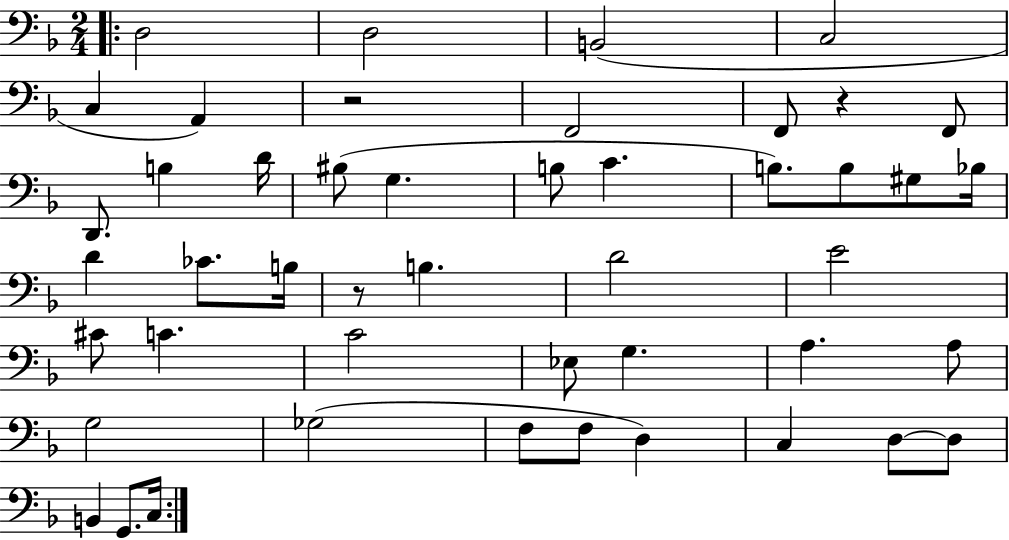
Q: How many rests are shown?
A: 3